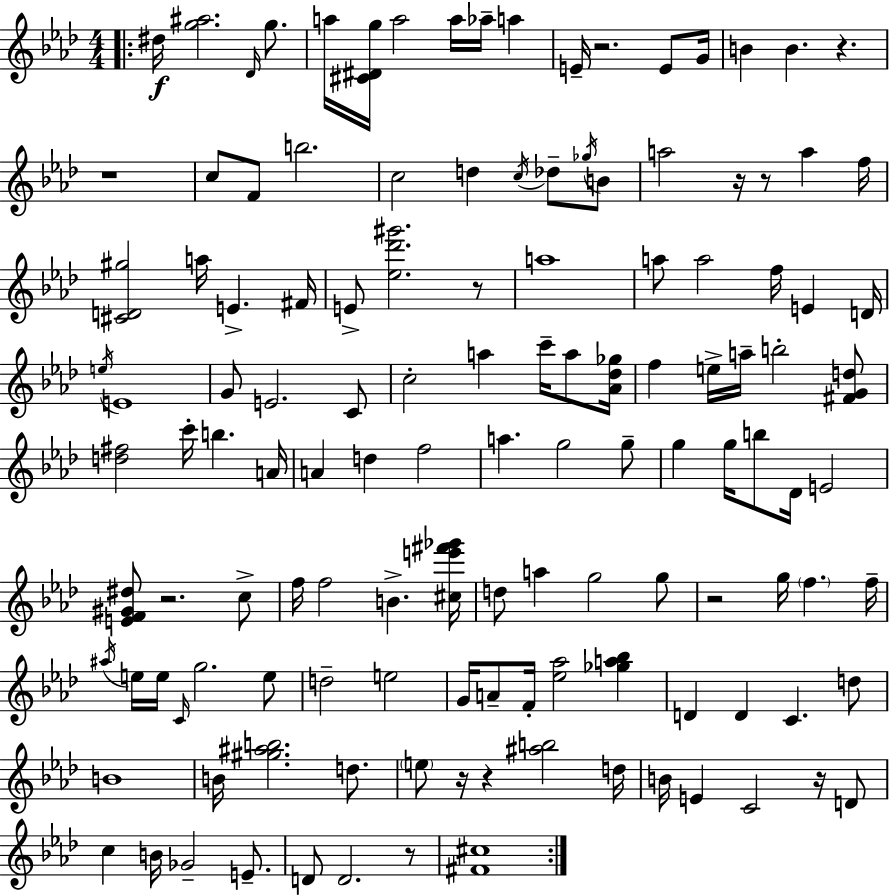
D#5/s [G5,A#5]/h. {Db4/s} G5/e. A5/s [C#4,D#4,G5]/s A5/h A5/s Ab5/s A5/q E4/s R/h. E4/e G4/s B4/q B4/q. R/q. R/w C5/e F4/e B5/h. C5/h D5/q {C5/s} Db5/e {Gb5/s} B4/e A5/h R/s R/e A5/q F5/s [C#4,D4,G#5]/h A5/s E4/q. F#4/s E4/e [Eb5,Db6,G#6]/h. R/e A5/w A5/e A5/h F5/s E4/q D4/s {E5/s} E4/w G4/e E4/h. C4/e C5/h A5/q C6/s A5/e [Ab4,Db5,Gb5]/s F5/q E5/s A5/s B5/h [F#4,G4,D5]/e [D5,F#5]/h C6/s B5/q. A4/s A4/q D5/q F5/h A5/q. G5/h G5/e G5/q G5/s B5/e Db4/s E4/h [E4,F4,G#4,D#5]/e R/h. C5/e F5/s F5/h B4/q. [C#5,E6,F#6,Gb6]/s D5/e A5/q G5/h G5/e R/h G5/s F5/q. F5/s {A#5/s} E5/s E5/s {C4/s} G5/h. E5/e D5/h E5/h G4/s A4/e F4/s [Eb5,Ab5]/h [Gb5,A5,Bb5]/q D4/q D4/q C4/q. D5/e B4/w B4/s [G#5,A#5,B5]/h. D5/e. E5/e R/s R/q [A#5,B5]/h D5/s B4/s E4/q C4/h R/s D4/e C5/q B4/s Gb4/h E4/e. D4/e D4/h. R/e [F#4,C#5]/w